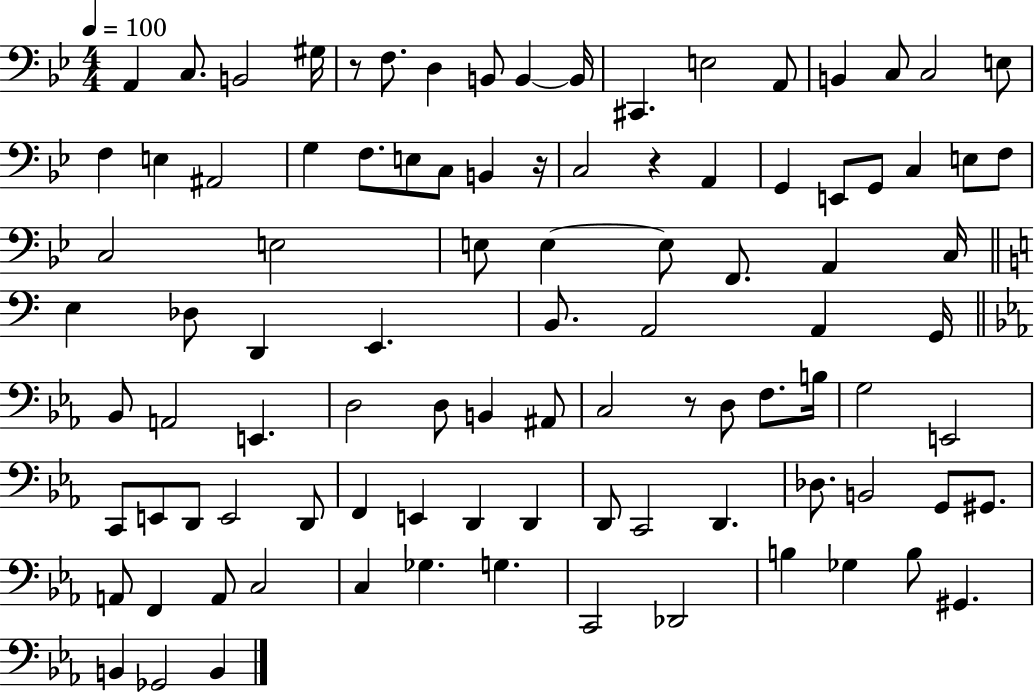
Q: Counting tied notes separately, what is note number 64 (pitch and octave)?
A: D2